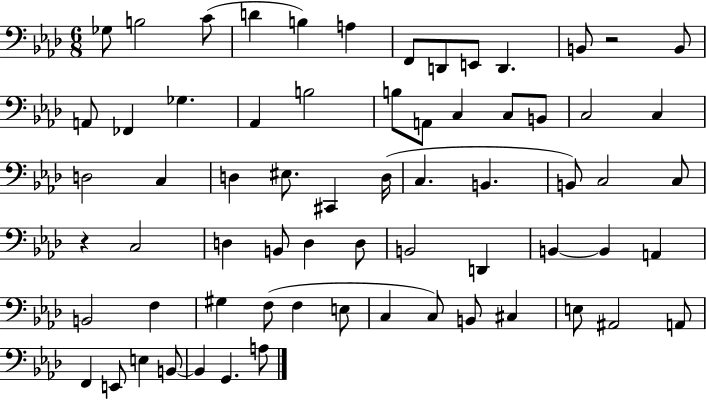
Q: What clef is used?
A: bass